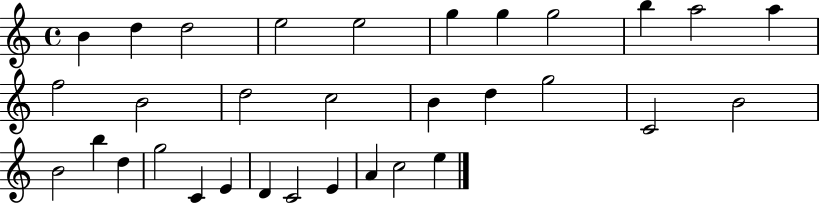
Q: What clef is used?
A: treble